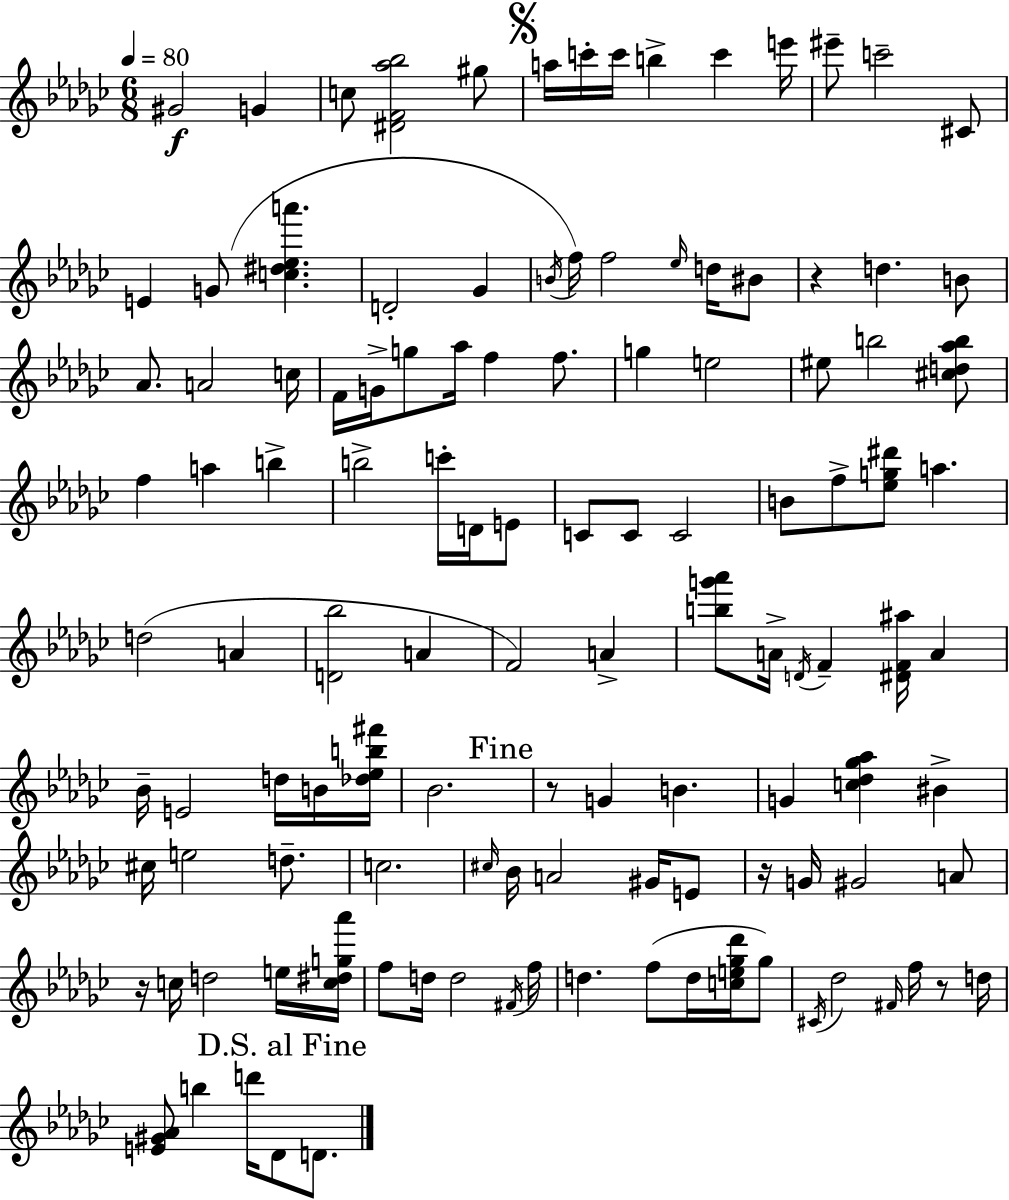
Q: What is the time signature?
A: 6/8